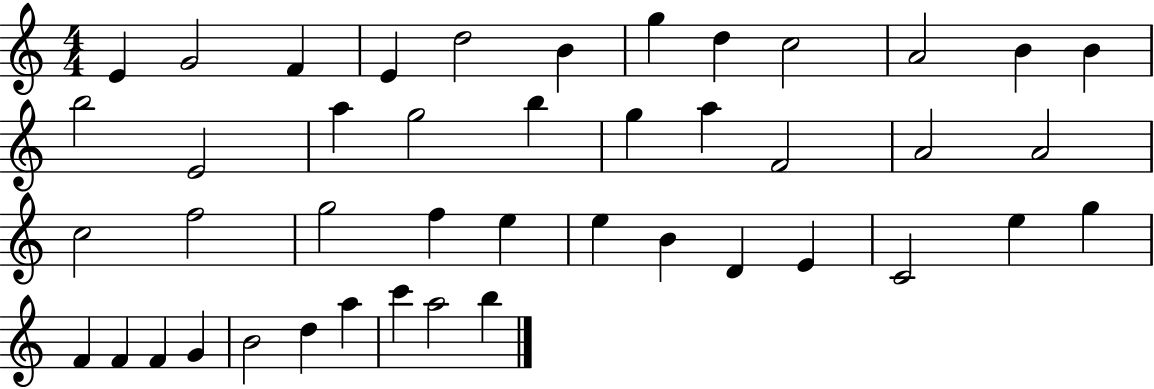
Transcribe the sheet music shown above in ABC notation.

X:1
T:
M:4/4
L:1/8
K:C
E2 G4 F2 | E2 d4 B2 | g2 d2 c4 | A4 B2 B2 |
b4 E4 | a2 g4 b2 | g2 a2 F4 | A4 A4 |
c4 f4 | g4 f2 e2 | e2 B2 D2 E2 | C4 e2 g2 |
F2 F2 F2 G2 | B4 d2 a2 | c'2 a4 b2 |]